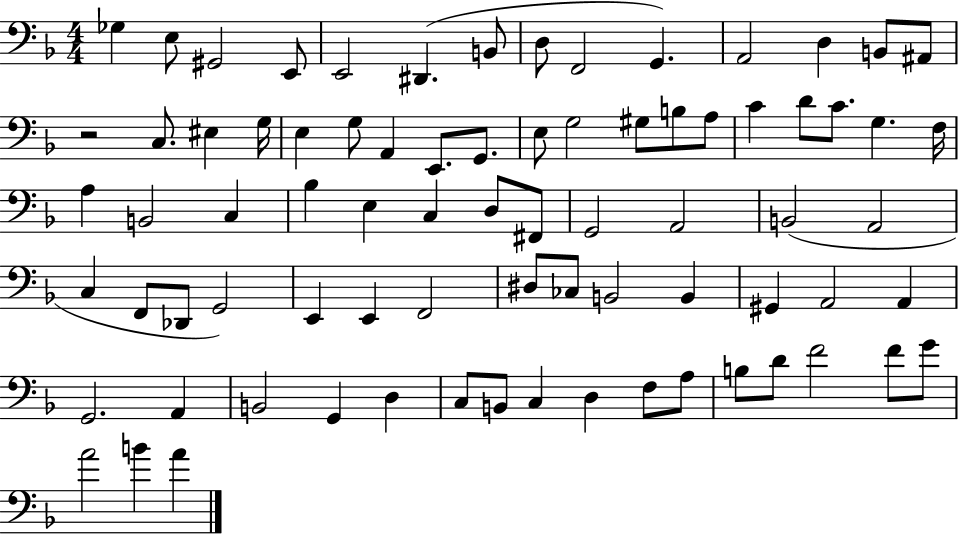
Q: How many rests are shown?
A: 1